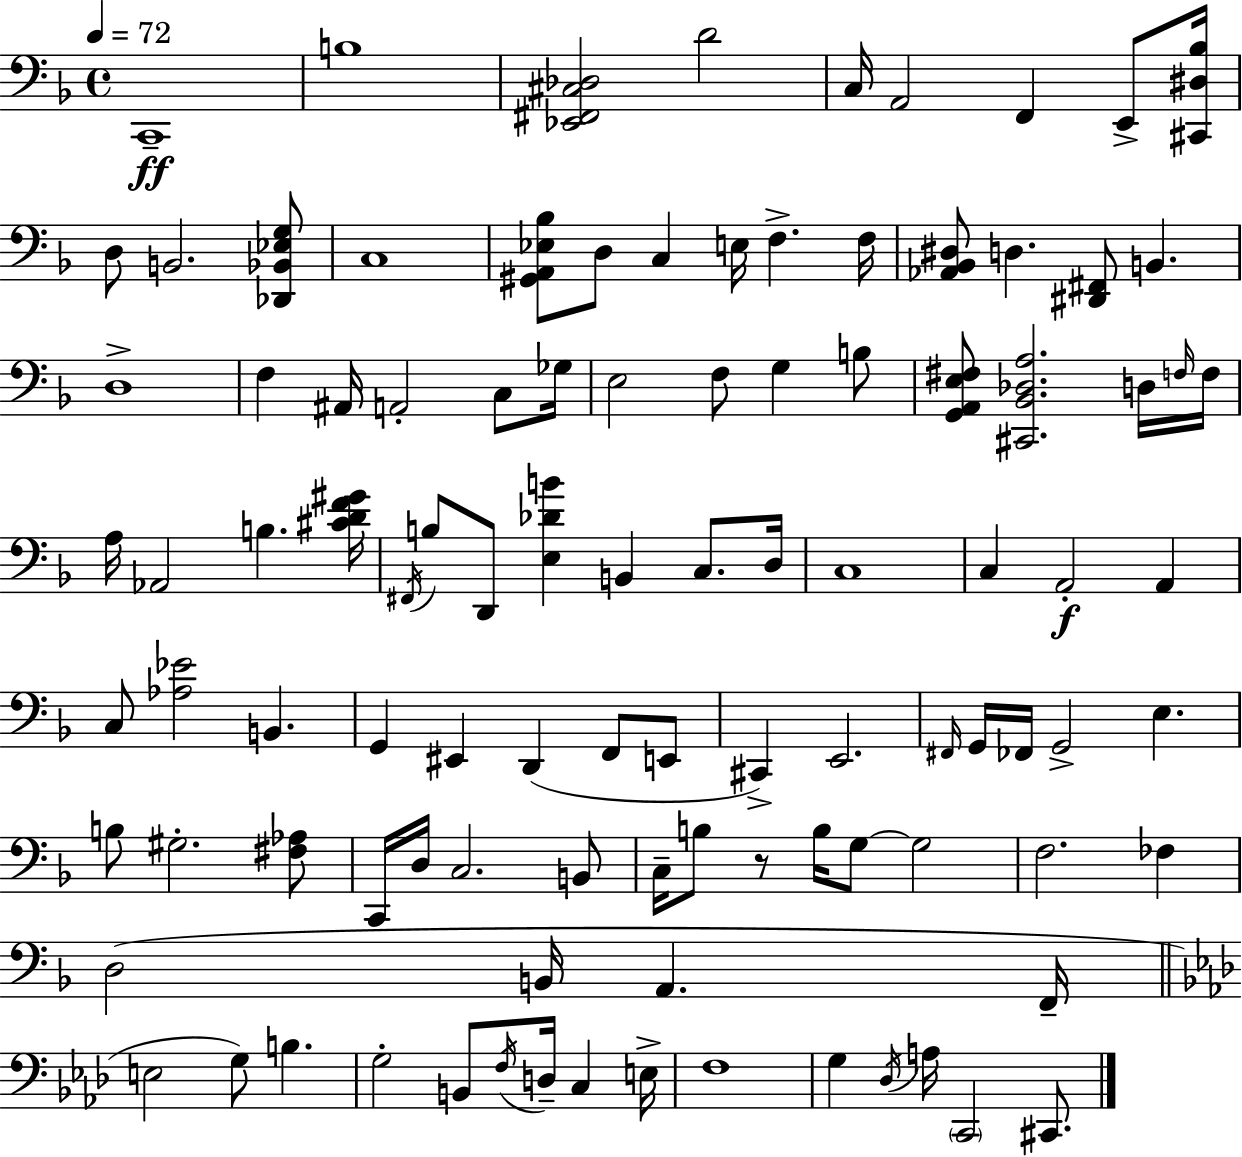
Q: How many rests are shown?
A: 1